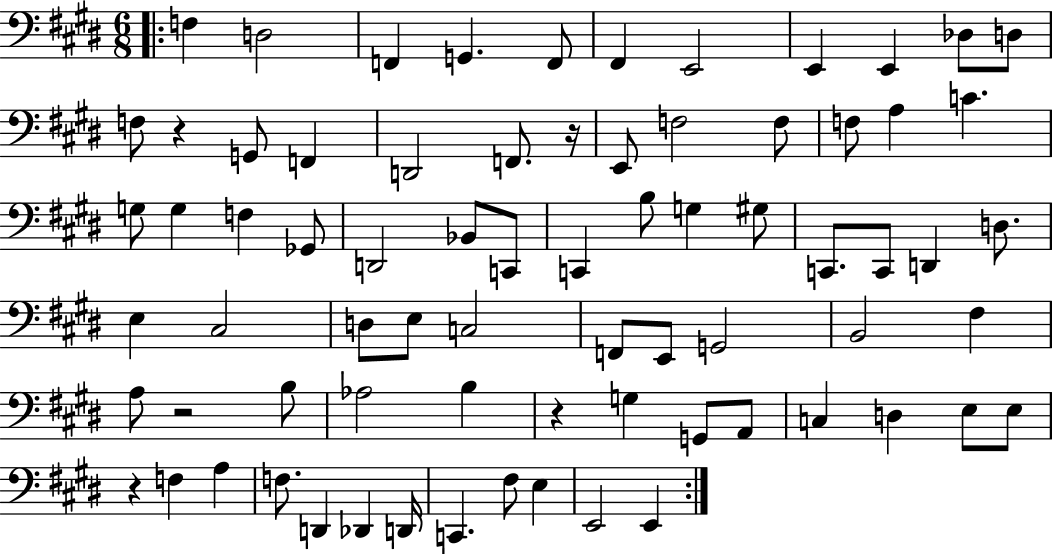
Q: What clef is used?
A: bass